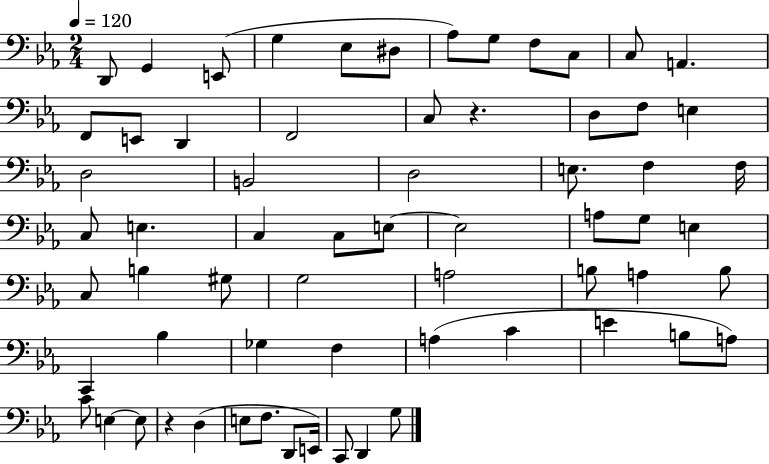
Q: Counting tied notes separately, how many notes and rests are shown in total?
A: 65